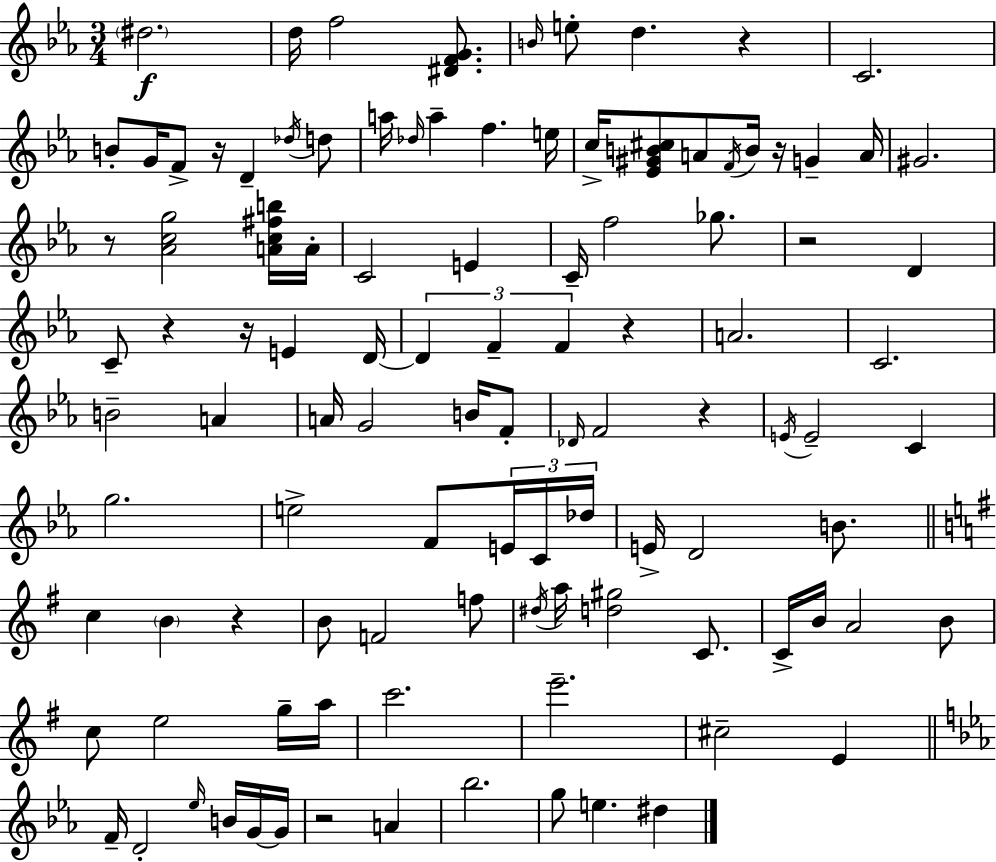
X:1
T:
M:3/4
L:1/8
K:Eb
!f!^d6 | d/2 f4 [^DFG]3/2 | {=B/2} .=e d3 z2 | C6 |
.=B G/2 !accent!F z/2 !tenuto!D2 {/_d/2} =d | =a/2 {_d/2} !tenuto!=a2 f3 =e/2 | !accent!c/2 [E^G=B^c] =A {/F/2} =B/2 z/2 !tenuto!=G2 =A/2 | ^G6 |
z [Acg]4 [=Ac^f=b]/2 .=A/2 | C4 =E2 | !tenuto!C/2 f4 _g3/2 | z4 D2 |
!tenuto!C z2 z/2 =E2 D/2- | (3D2 !tenuto!F2 F2 z2 | =A6 | C6 |
!tenuto!=B4 =A2 | =A/2 G4 =B/2 .F | {_D/2} F4 z2 | {/=E/2} !tenuto!=E4 C2 |
g6 | !accent!=e4 F (3=E/2 C/2 _d/2 | !accent!=E/2 D4 =B3/2 ||
K:G
c2 B2 z2 | B =F4 =f | {/^d/2} a/2 [=d^g]4 C3/2 | !accent!C/2 B/2 A4 B |
c e4 !tenuto!g/2 a/2 | c'6 | !tenuto!e'6 | !tenuto!^c4 E2 ||
K:Eb
!tenuto!F/2 .D4 {e/2} =B/2 G/2- G/2 | z4 =A2 | b6 | g =e3 ^d2 |]